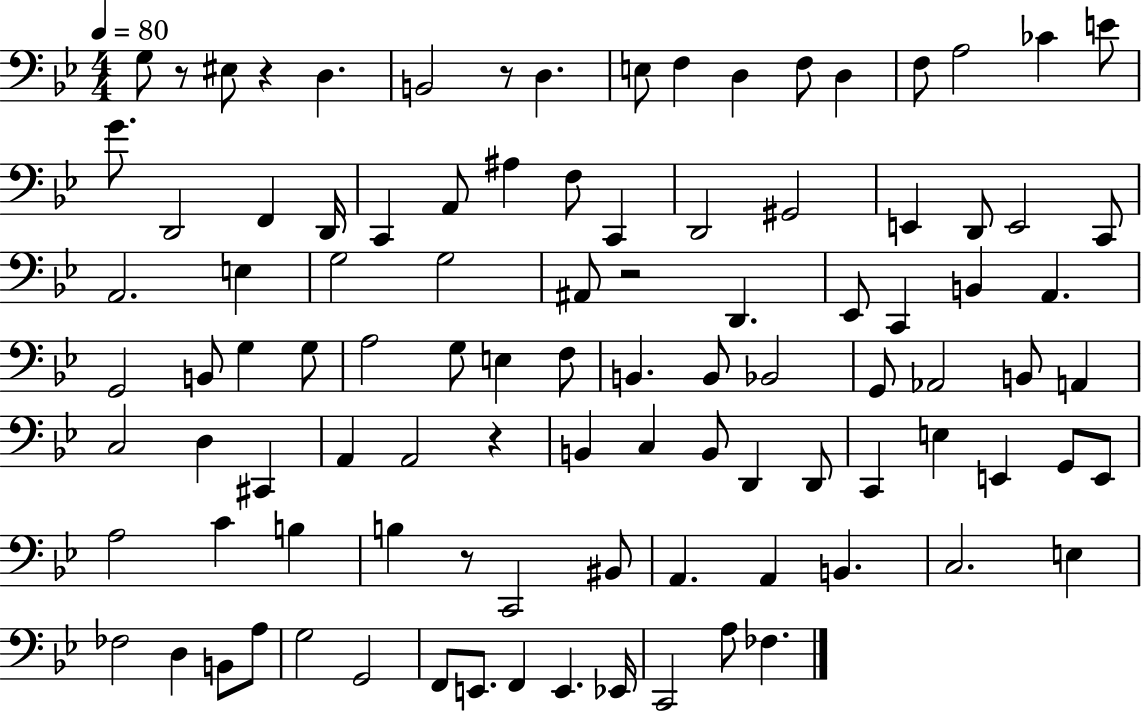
G3/e R/e E#3/e R/q D3/q. B2/h R/e D3/q. E3/e F3/q D3/q F3/e D3/q F3/e A3/h Cb4/q E4/e G4/e. D2/h F2/q D2/s C2/q A2/e A#3/q F3/e C2/q D2/h G#2/h E2/q D2/e E2/h C2/e A2/h. E3/q G3/h G3/h A#2/e R/h D2/q. Eb2/e C2/q B2/q A2/q. G2/h B2/e G3/q G3/e A3/h G3/e E3/q F3/e B2/q. B2/e Bb2/h G2/e Ab2/h B2/e A2/q C3/h D3/q C#2/q A2/q A2/h R/q B2/q C3/q B2/e D2/q D2/e C2/q E3/q E2/q G2/e E2/e A3/h C4/q B3/q B3/q R/e C2/h B#2/e A2/q. A2/q B2/q. C3/h. E3/q Fb3/h D3/q B2/e A3/e G3/h G2/h F2/e E2/e. F2/q E2/q. Eb2/s C2/h A3/e Fb3/q.